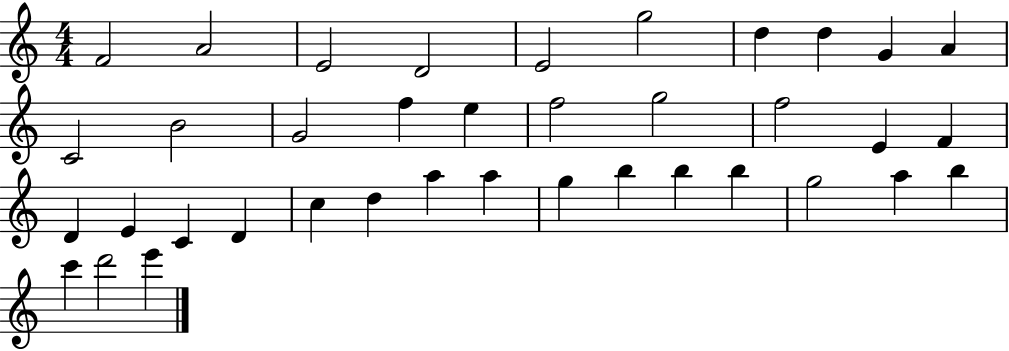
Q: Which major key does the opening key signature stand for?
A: C major